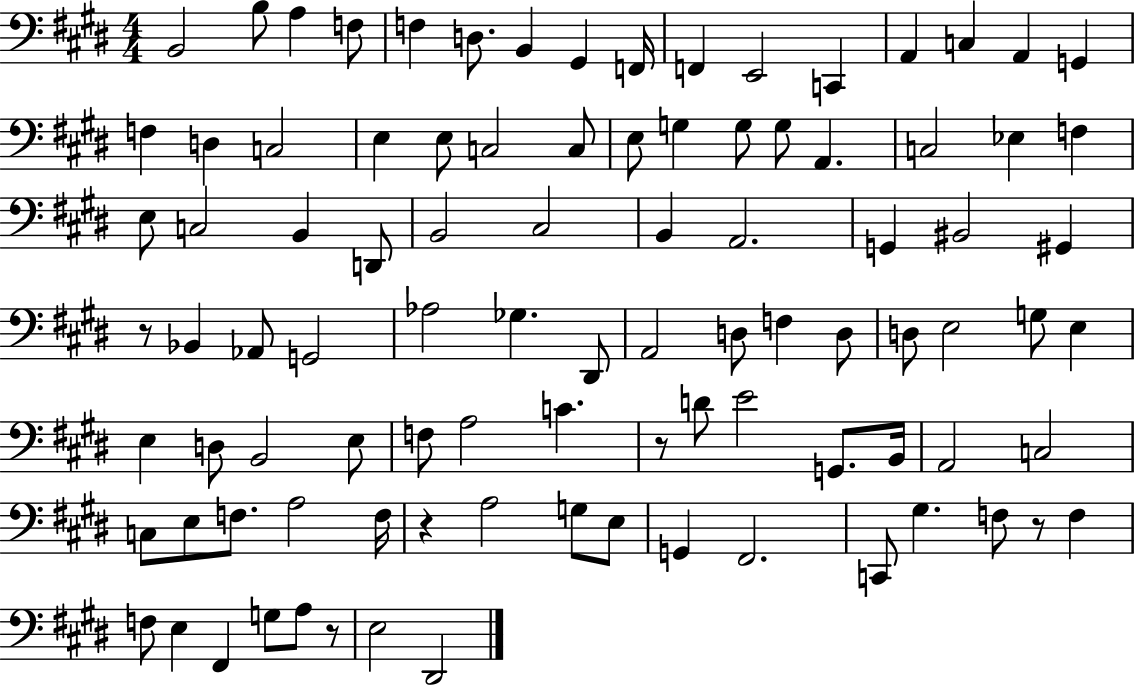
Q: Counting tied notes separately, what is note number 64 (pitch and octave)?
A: D4